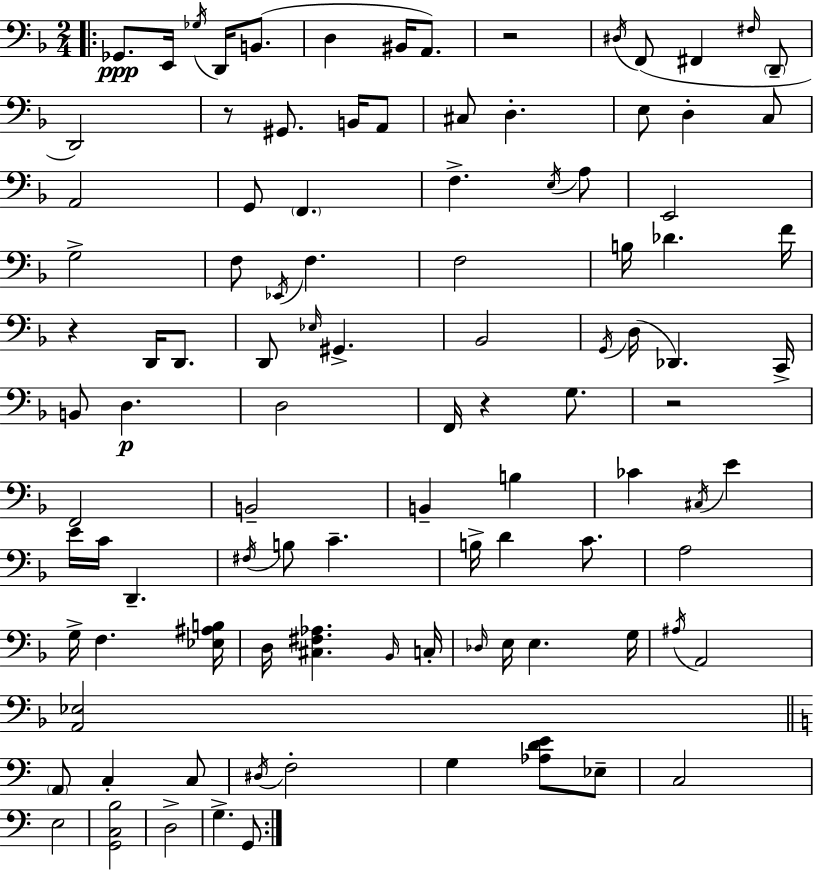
X:1
T:
M:2/4
L:1/8
K:Dm clef=bass
|: !ppp!_G,,3/2 E,,/2 {/_G,/2} D,,/2 (=B,,3/2 | D,2 ^B,,/2 A,,3/2) | z4 | {/^D,/2} (F,, ^F,,2 {^F,/2} !tenuto!=D,, |
D,,4) | z ^G,,3/2 =B,,/2 A,, | ^C, .D,3 | E, .D,2 C, |
A,,4 | G,, F,,3 | !accent!F,3 {/E,/2} A, | E,,4 |
!accent!G,4 | F, {/_E,,/2} F,3 | F,4 | =B,/2 _D3 F/2 |
z2 D,,/2 D,,3/2 | D,, {_E,/2} !accent!^G,,3 | B,,4 | {/G,,/2} (D,/2 _D,,3) !accent!C,,/2 |
=B,, !p!D,3 | D,4 | F,,/2 z2 G,3/2 | z4 |
F,,4 | !tenuto!=B,,4 | !tenuto!=B,,2 =B,2 | _C2 {/^C,/2} E2 |
E/2 C/2 !tenuto!D,,3 | {/^F,/2} =B, !tenuto!C3 | !accent!=B,/2 D2 C3/2 | A,4 |
!accent!G,/2 F,3 [_E,^A,=B,]/2 | D,/2 [^C,^F,_A,]3 {B,,/2} .=C,/2 | {_D,/2} E,/2 E,3 G,/2 | {/^A,/2} =A,,4 |
[A,,_E,]4 ||
K:C clef=bass
A,, .C,2 C, | {/^D,/2} .F,4 | G,2 [_A,DE] !tenuto!_E, | C,4 |
E,4 | [G,,C,B,]4 | !accent!D,4 | !accent!G,3 G,, :|